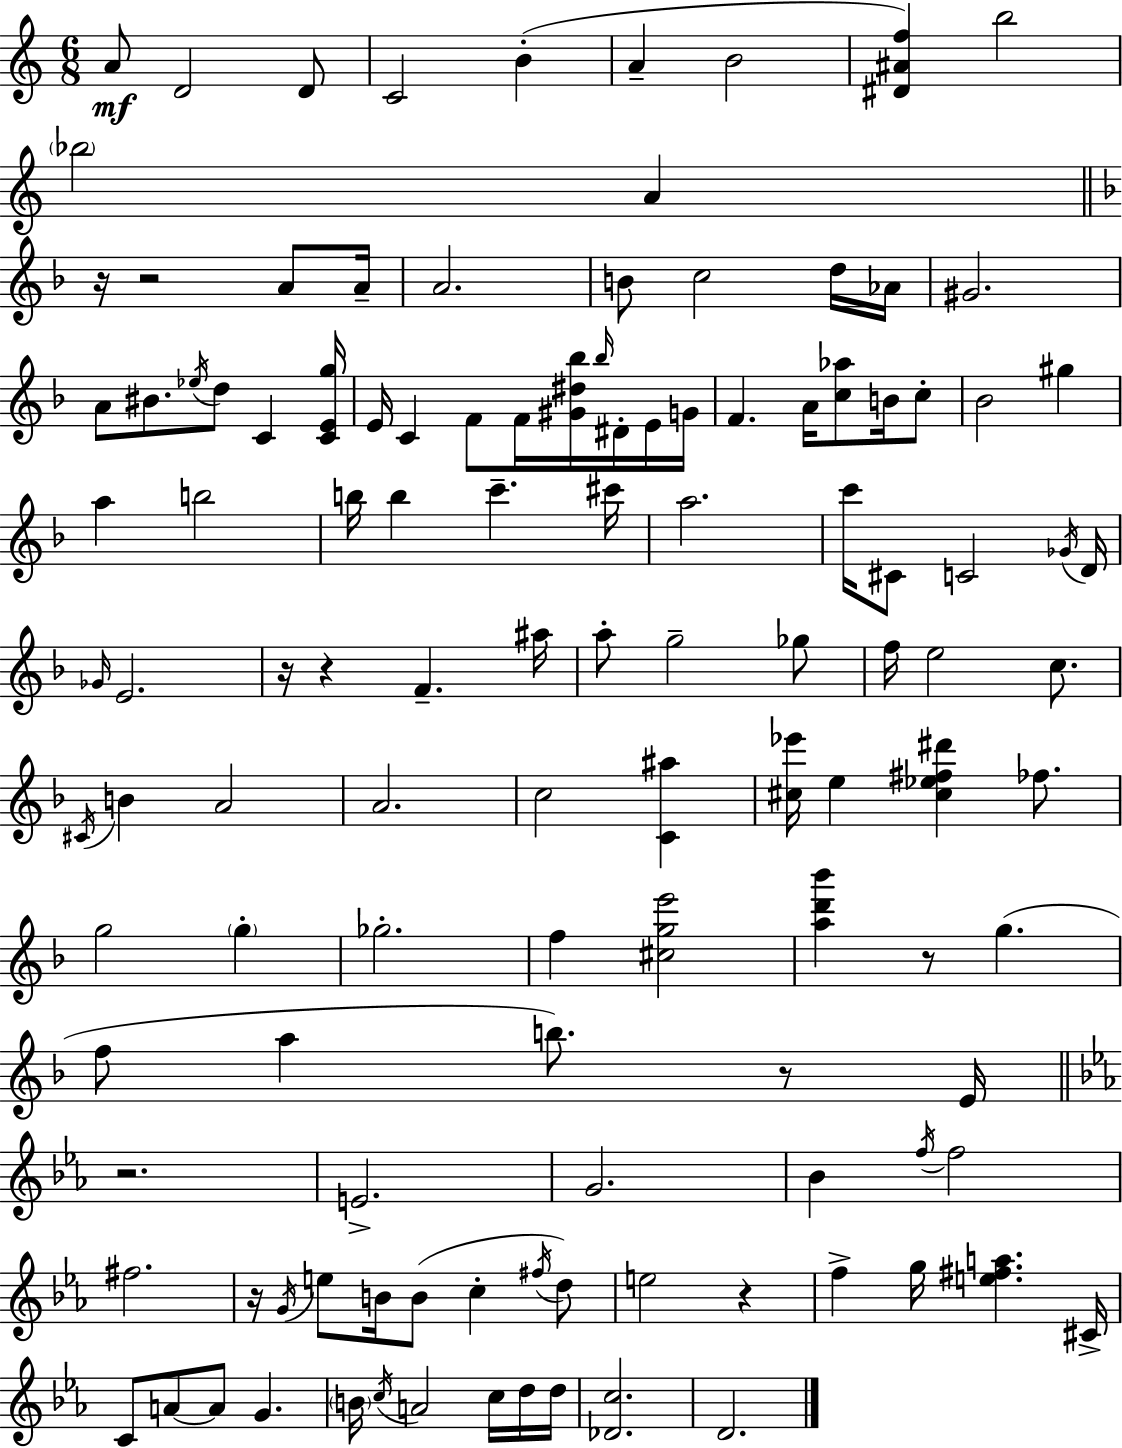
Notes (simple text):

A4/e D4/h D4/e C4/h B4/q A4/q B4/h [D#4,A#4,F5]/q B5/h Bb5/h A4/q R/s R/h A4/e A4/s A4/h. B4/e C5/h D5/s Ab4/s G#4/h. A4/e B#4/e. {Eb5/s} D5/e C4/q [C4,E4,G5]/s E4/s C4/q F4/e F4/s [G#4,D#5,Bb5]/s {Bb5/s} D#4/s E4/s G4/s F4/q. A4/s [C5,Ab5]/e B4/s C5/e Bb4/h G#5/q A5/q B5/h B5/s B5/q C6/q. C#6/s A5/h. C6/s C#4/e C4/h {Gb4/s} D4/s {Gb4/s} E4/h. R/s R/q F4/q. A#5/s A5/e G5/h Gb5/e F5/s E5/h C5/e. {C#4/s} B4/q A4/h A4/h. C5/h [C4,A#5]/q [C#5,Eb6]/s E5/q [C#5,Eb5,F#5,D#6]/q Fb5/e. G5/h G5/q Gb5/h. F5/q [C#5,G5,E6]/h [A5,D6,Bb6]/q R/e G5/q. F5/e A5/q B5/e. R/e E4/s R/h. E4/h. G4/h. Bb4/q {F5/s} F5/h F#5/h. R/s {G4/s} E5/e B4/s B4/e C5/q {F#5/s} D5/e E5/h R/q F5/q G5/s [E5,F#5,A5]/q. C#4/s C4/e A4/e A4/e G4/q. B4/s {C5/s} A4/h C5/s D5/s D5/s [Db4,C5]/h. D4/h.